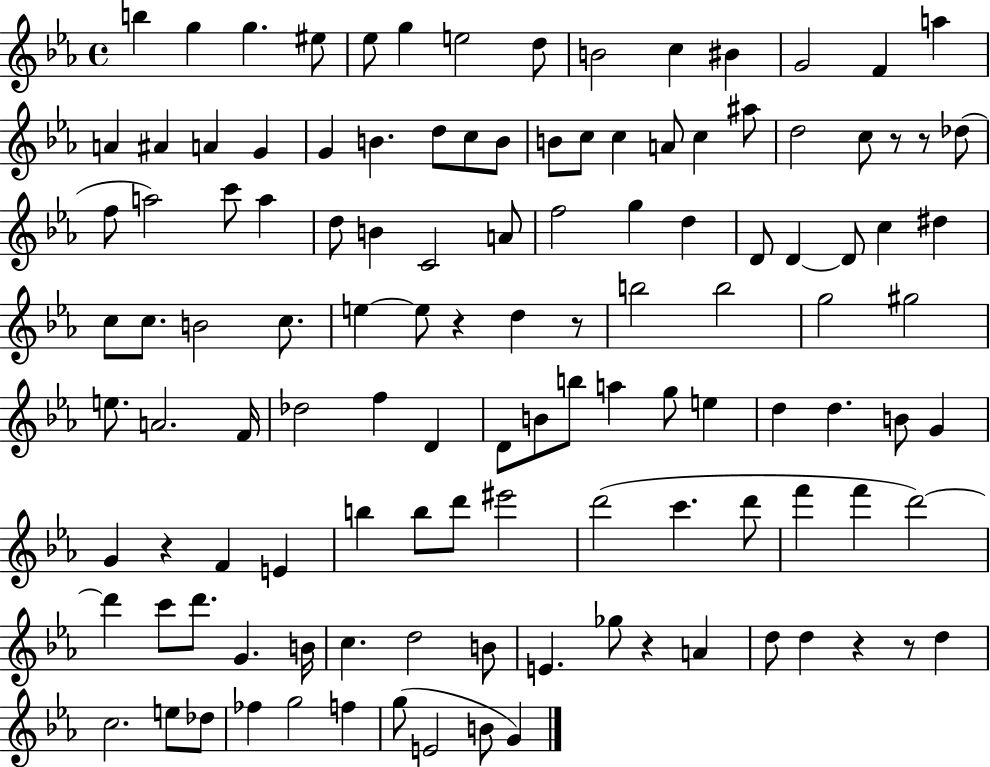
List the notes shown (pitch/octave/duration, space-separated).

B5/q G5/q G5/q. E#5/e Eb5/e G5/q E5/h D5/e B4/h C5/q B#4/q G4/h F4/q A5/q A4/q A#4/q A4/q G4/q G4/q B4/q. D5/e C5/e B4/e B4/e C5/e C5/q A4/e C5/q A#5/e D5/h C5/e R/e R/e Db5/e F5/e A5/h C6/e A5/q D5/e B4/q C4/h A4/e F5/h G5/q D5/q D4/e D4/q D4/e C5/q D#5/q C5/e C5/e. B4/h C5/e. E5/q E5/e R/q D5/q R/e B5/h B5/h G5/h G#5/h E5/e. A4/h. F4/s Db5/h F5/q D4/q D4/e B4/e B5/e A5/q G5/e E5/q D5/q D5/q. B4/e G4/q G4/q R/q F4/q E4/q B5/q B5/e D6/e E#6/h D6/h C6/q. D6/e F6/q F6/q D6/h D6/q C6/e D6/e. G4/q. B4/s C5/q. D5/h B4/e E4/q. Gb5/e R/q A4/q D5/e D5/q R/q R/e D5/q C5/h. E5/e Db5/e Fb5/q G5/h F5/q G5/e E4/h B4/e G4/q